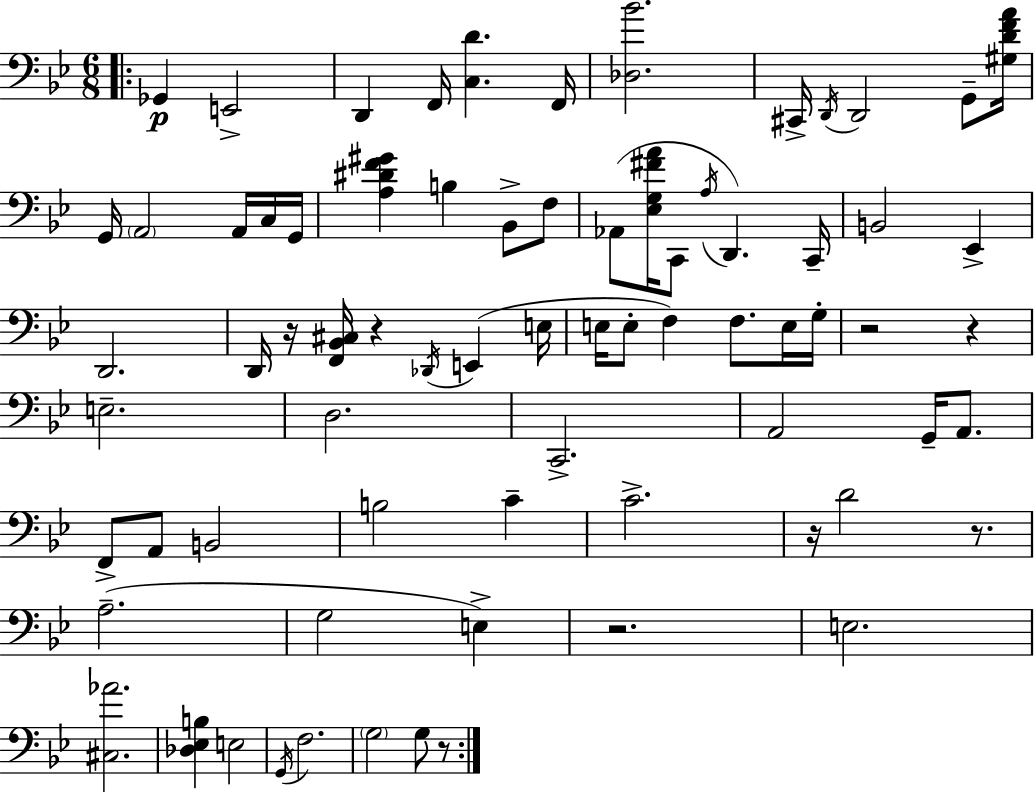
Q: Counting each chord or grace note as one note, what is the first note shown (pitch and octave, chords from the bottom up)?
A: Gb2